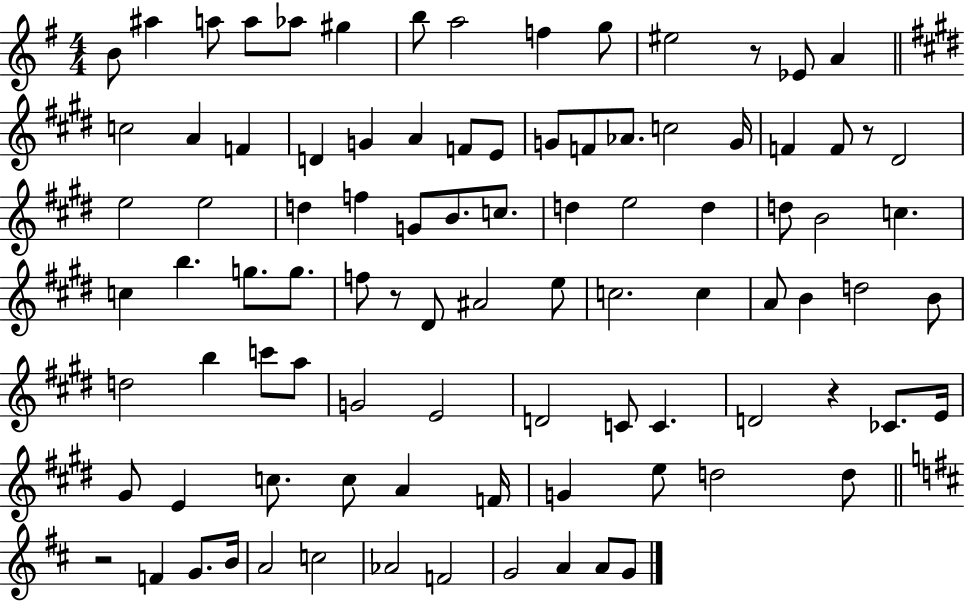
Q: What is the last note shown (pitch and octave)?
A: G4